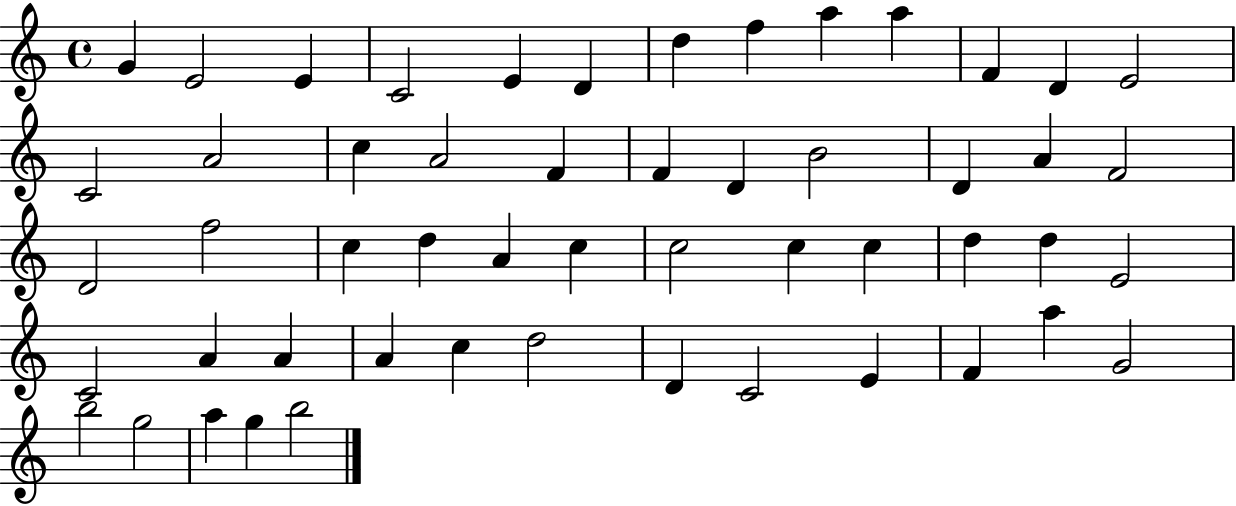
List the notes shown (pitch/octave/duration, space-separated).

G4/q E4/h E4/q C4/h E4/q D4/q D5/q F5/q A5/q A5/q F4/q D4/q E4/h C4/h A4/h C5/q A4/h F4/q F4/q D4/q B4/h D4/q A4/q F4/h D4/h F5/h C5/q D5/q A4/q C5/q C5/h C5/q C5/q D5/q D5/q E4/h C4/h A4/q A4/q A4/q C5/q D5/h D4/q C4/h E4/q F4/q A5/q G4/h B5/h G5/h A5/q G5/q B5/h